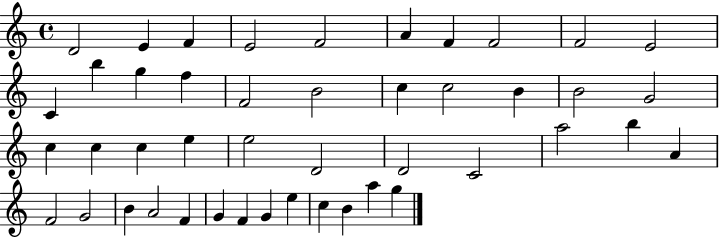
X:1
T:
M:C
L:1/8
K:C
D4 E2 F2 | E4 F4 | A2 F2 F4 | F4 E4 |
C2 b2 g2 f2 | F4 B4 | c2 c4 B2 | B4 G4 |
c2 c2 c2 e2 | e4 D4 | D4 C4 | a4 b2 A2 |
F4 G4 | B2 A4 F2 | G2 F2 G2 e2 | c2 B2 a2 g2 |]